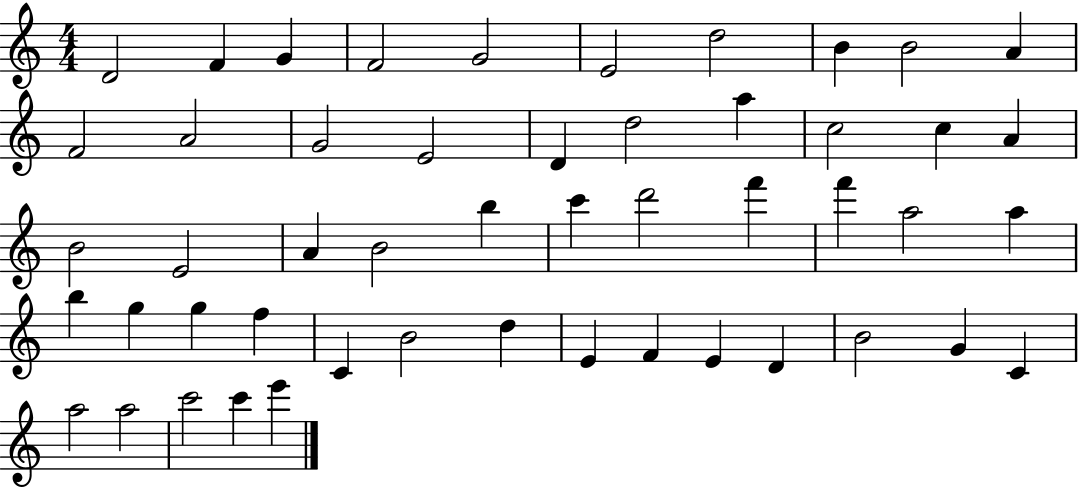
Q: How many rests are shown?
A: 0